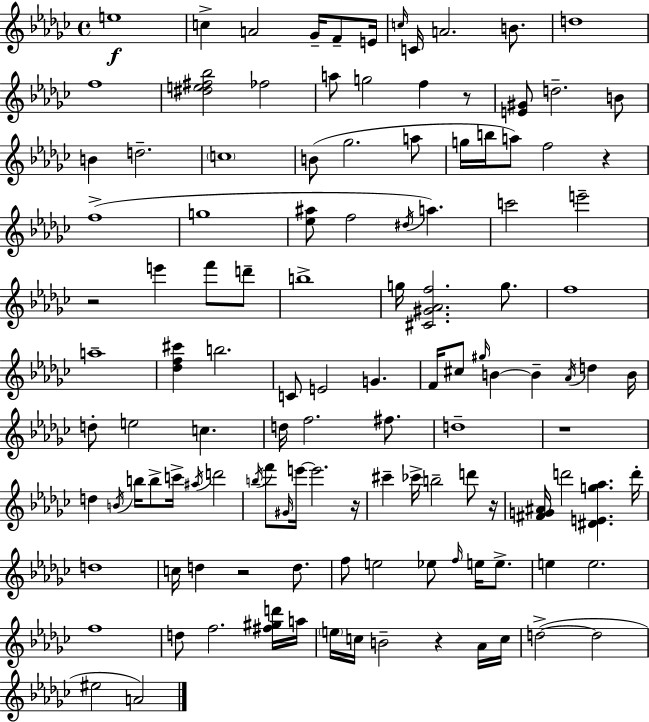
{
  \clef treble
  \time 4/4
  \defaultTimeSignature
  \key ees \minor
  e''1\f | c''4-> a'2 ges'16-- f'8-- e'16 | \grace { c''16 } c'16 a'2. b'8. | d''1 | \break f''1 | <dis'' e'' fis'' bes''>2 fes''2 | a''8 g''2 f''4 r8 | <e' gis'>8 d''2.-- b'8 | \break b'4 d''2.-- | \parenthesize c''1 | b'8( ges''2. a''8 | g''16 b''16 a''8) f''2 r4 | \break f''1->( | g''1 | <ees'' ais''>8 f''2 \acciaccatura { dis''16 }) a''4. | c'''2 e'''2-- | \break r2 e'''4 f'''8 d'''8-- | b''1-> | g''16 <cis' gis' aes' f''>2. g''8. | f''1 | \break a''1-- | <des'' f'' cis'''>4 b''2. | c'8 e'2 g'4. | f'16 cis''8 \grace { gis''16 } b'4~ b'4-- \acciaccatura { aes'16 } d''4 b'16 | \break d''8-. e''2 c''4. | d''16 f''2. fis''8. | d''1-- | r1 | \break d''4 \acciaccatura { b'16 } b''16 b''8-> c'''16-> \acciaccatura { ais''16 } d'''2 | \acciaccatura { b''16 } f'''8 \grace { gis'16 } e'''16~ e'''2. r16 | cis'''4-- ces'''16-> b''2-- d'''8 r16 | <fis' g' ais'>16 d'''2 <dis' e' g'' aes''>4. d'''16-. | \break d''1 | c''16 d''4 r2 d''8. | f''8 e''2 ees''8 \grace { f''16 } e''16 e''8.-> | e''4 e''2. | \break f''1 | d''8 f''2. <fis'' gis'' d'''>16 a''16 | \parenthesize e''16 c''16 b'2-- r4 aes'16 c''16 | d''2->~( d''2 | \break eis''2 a'2) | \bar "|."
}